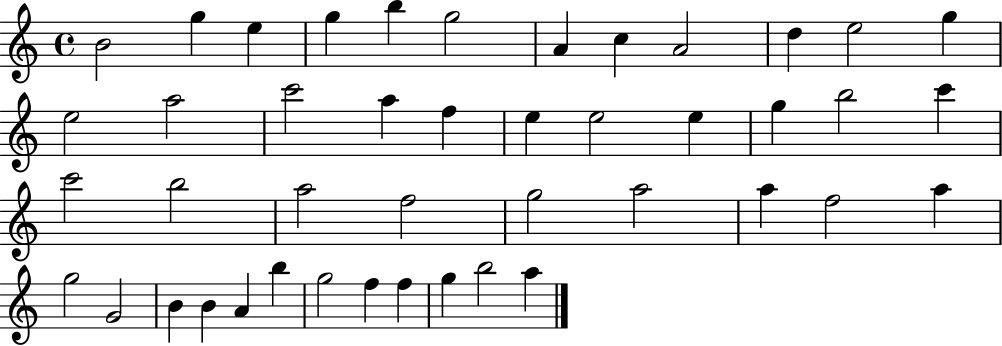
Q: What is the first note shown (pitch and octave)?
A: B4